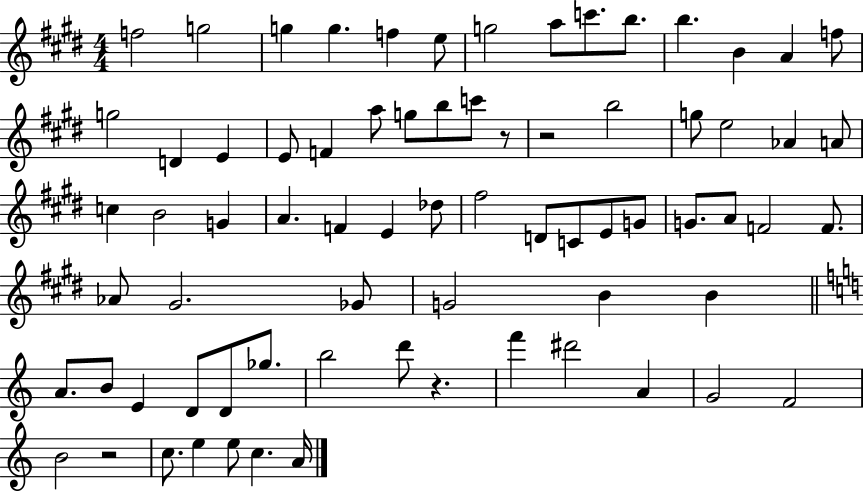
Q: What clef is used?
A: treble